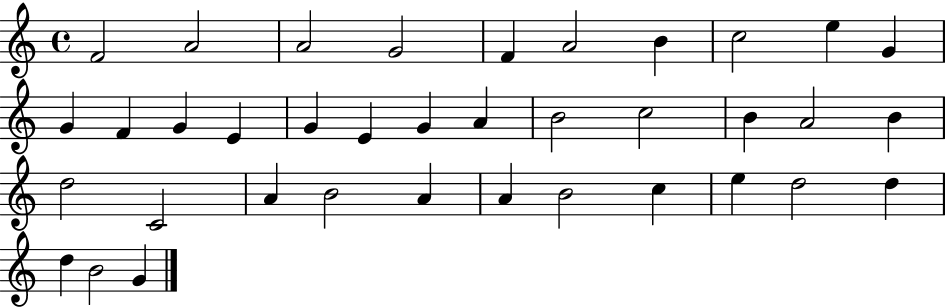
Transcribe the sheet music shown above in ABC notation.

X:1
T:
M:C
L:1/8
K:C
F4 A4 | A4 G4 | F2 A4 B2 | c4 e2 G2 |
G2 F2 G2 E2 | G2 E2 G2 A2 | B4 c4 | B2 A4 B2 |
d4 C4 | A2 B4 A2 | A2 B4 c2 | e2 d4 d2 |
d2 B4 G2 |]